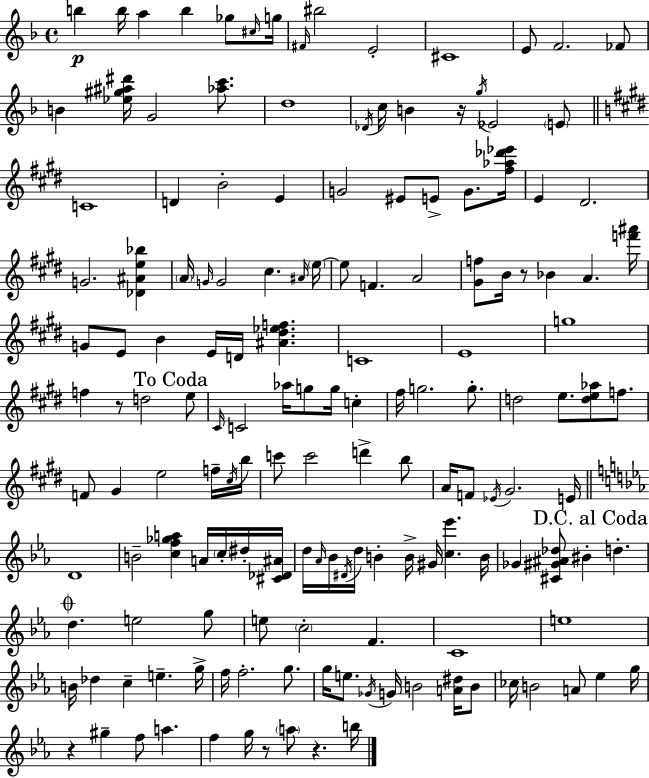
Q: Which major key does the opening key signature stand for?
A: F major